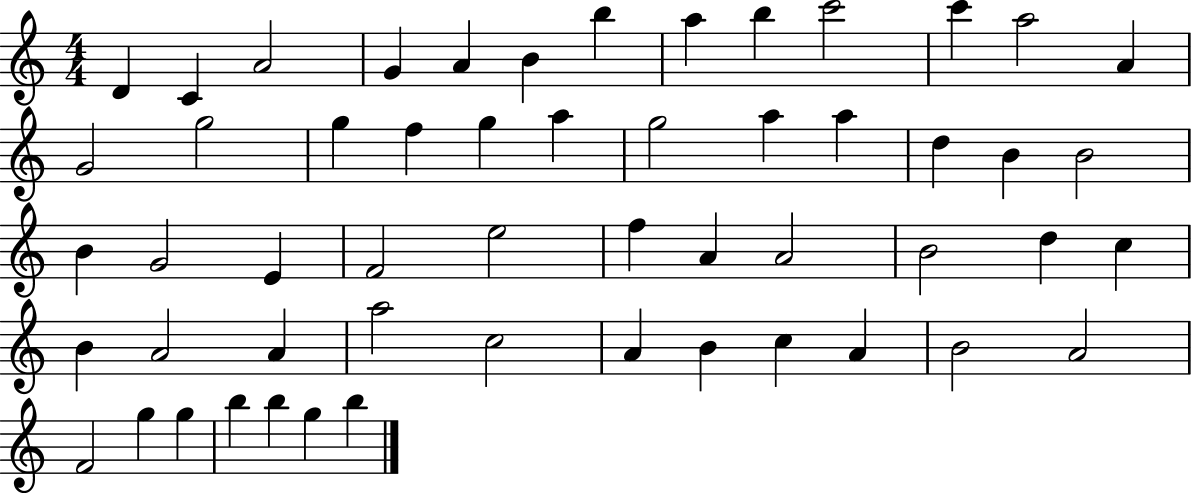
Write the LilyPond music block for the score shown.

{
  \clef treble
  \numericTimeSignature
  \time 4/4
  \key c \major
  d'4 c'4 a'2 | g'4 a'4 b'4 b''4 | a''4 b''4 c'''2 | c'''4 a''2 a'4 | \break g'2 g''2 | g''4 f''4 g''4 a''4 | g''2 a''4 a''4 | d''4 b'4 b'2 | \break b'4 g'2 e'4 | f'2 e''2 | f''4 a'4 a'2 | b'2 d''4 c''4 | \break b'4 a'2 a'4 | a''2 c''2 | a'4 b'4 c''4 a'4 | b'2 a'2 | \break f'2 g''4 g''4 | b''4 b''4 g''4 b''4 | \bar "|."
}